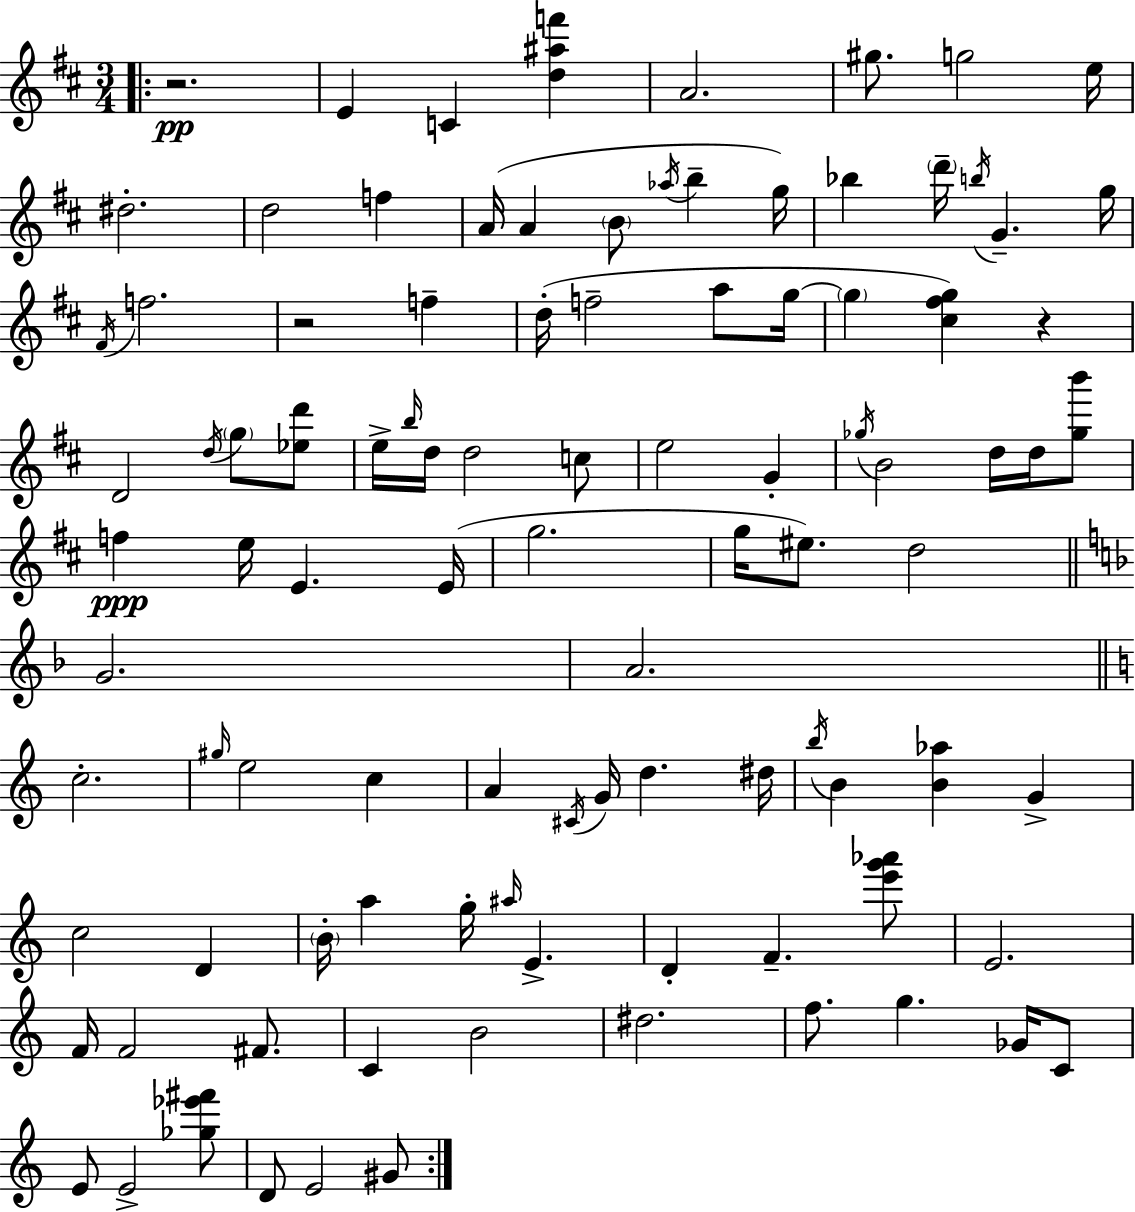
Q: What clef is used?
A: treble